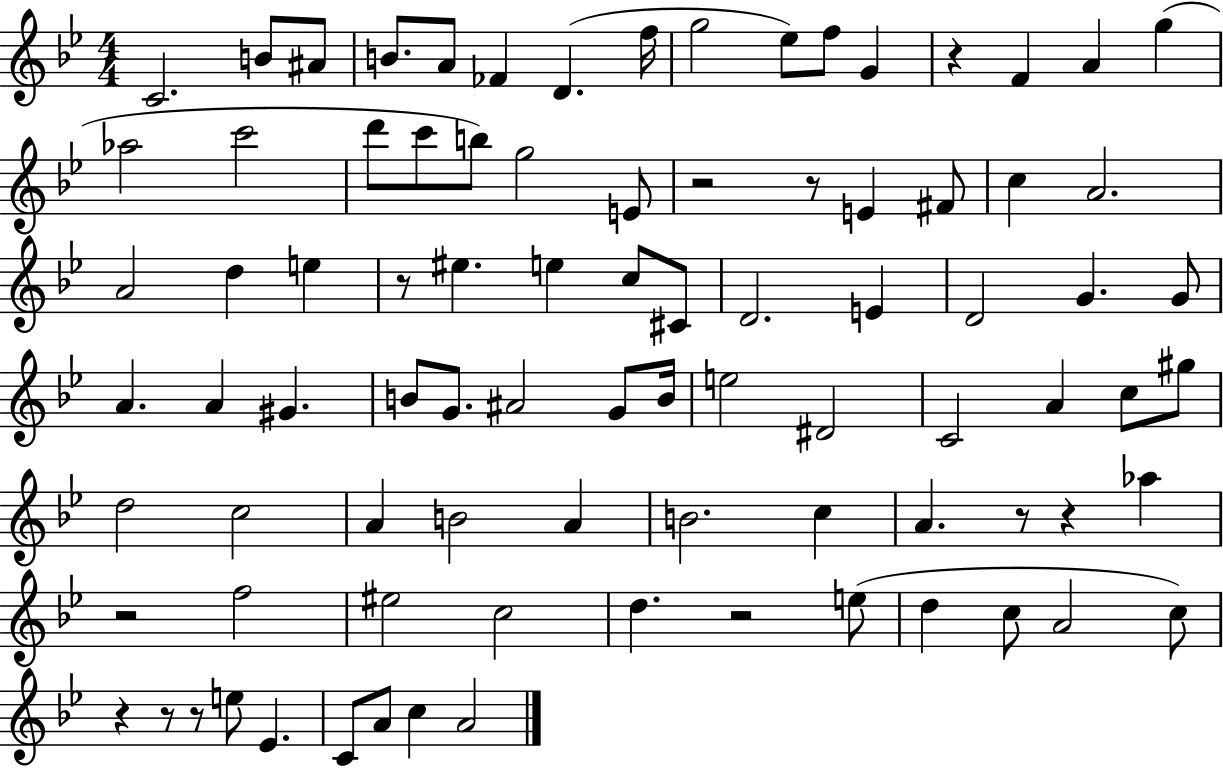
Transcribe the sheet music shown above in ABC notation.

X:1
T:
M:4/4
L:1/8
K:Bb
C6 =B ^A | =B3/2 A _F2 (D3 =f/2 | g4 e) f G2 | z2 F2 A2 (g2 |
_a4 c'4 | d' c' =b) g4 =E | z4 z =E2 ^F | c2 A6 |
A4 d2 =e2 | z ^e3 =e2 c ^C | D6 =E2 | D4 G3 G |
A3 A2 ^G3 | =B G3/2 ^A4 G =B/2 | =e4 ^D4 | C4 A2 c ^g |
d4 c4 | A2 =B4 A2 | =B6 c2 | A3 z z2 _a2 |
z4 f4 | ^e4 c4 | d3 z4 (=e | d2 c A4 c) |
z2 z z =e _E3 | C A c2 A4 |]